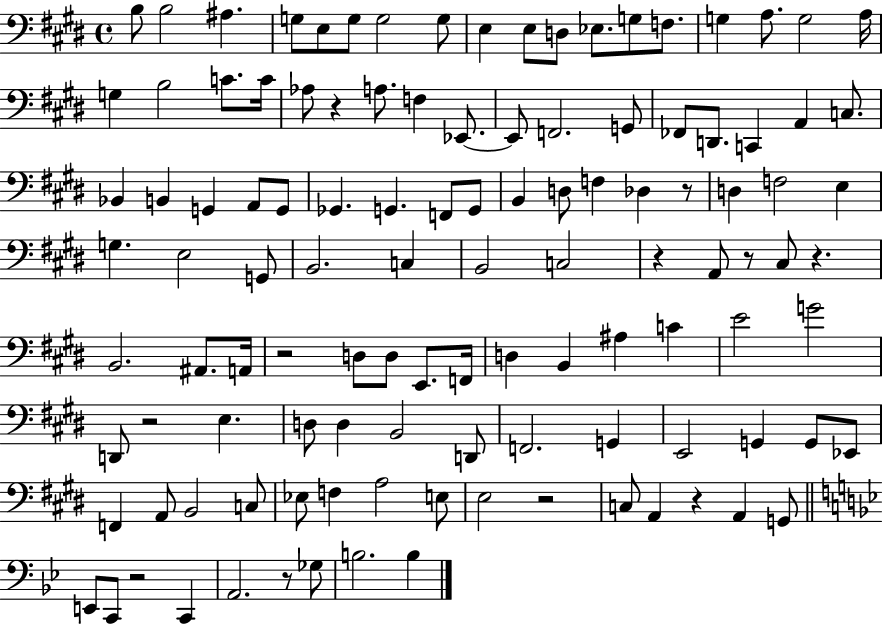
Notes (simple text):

B3/e B3/h A#3/q. G3/e E3/e G3/e G3/h G3/e E3/q E3/e D3/e Eb3/e. G3/e F3/e. G3/q A3/e. G3/h A3/s G3/q B3/h C4/e. C4/s Ab3/e R/q A3/e. F3/q Eb2/e. Eb2/e F2/h. G2/e Fb2/e D2/e. C2/q A2/q C3/e. Bb2/q B2/q G2/q A2/e G2/e Gb2/q. G2/q. F2/e G2/e B2/q D3/e F3/q Db3/q R/e D3/q F3/h E3/q G3/q. E3/h G2/e B2/h. C3/q B2/h C3/h R/q A2/e R/e C#3/e R/q. B2/h. A#2/e. A2/s R/h D3/e D3/e E2/e. F2/s D3/q B2/q A#3/q C4/q E4/h G4/h D2/e R/h E3/q. D3/e D3/q B2/h D2/e F2/h. G2/q E2/h G2/q G2/e Eb2/e F2/q A2/e B2/h C3/e Eb3/e F3/q A3/h E3/e E3/h R/h C3/e A2/q R/q A2/q G2/e E2/e C2/e R/h C2/q A2/h. R/e Gb3/e B3/h. B3/q